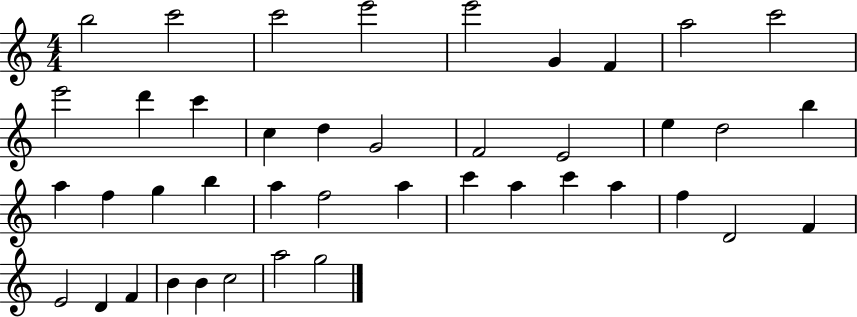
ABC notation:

X:1
T:
M:4/4
L:1/8
K:C
b4 c'4 | c'4 e'4 | e'4 G2 F2 | a4 c'4 |
e'4 d'2 c'2 | c2 d2 G4 | F4 E4 | e2 d4 b2 |
a2 f2 g2 b2 | a2 f4 a2 | c'2 a2 c'2 a2 | f2 D4 F2 |
E4 D2 F2 | B2 B2 c4 | a4 g4 |]